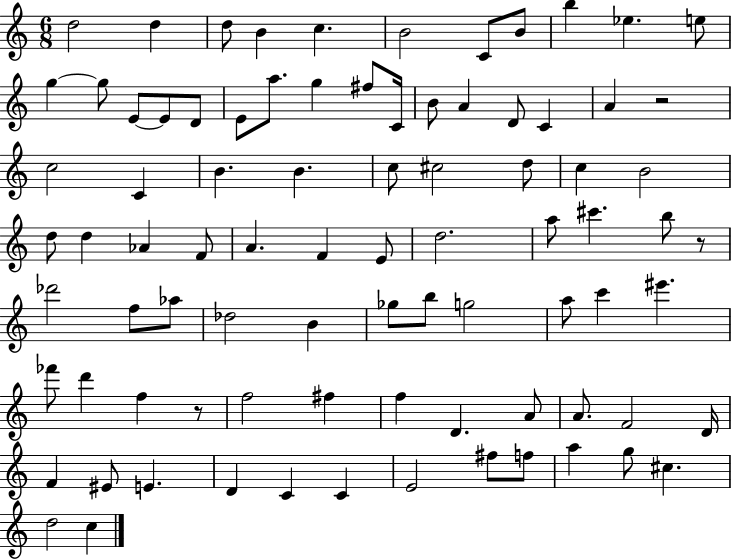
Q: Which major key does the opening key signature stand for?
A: C major